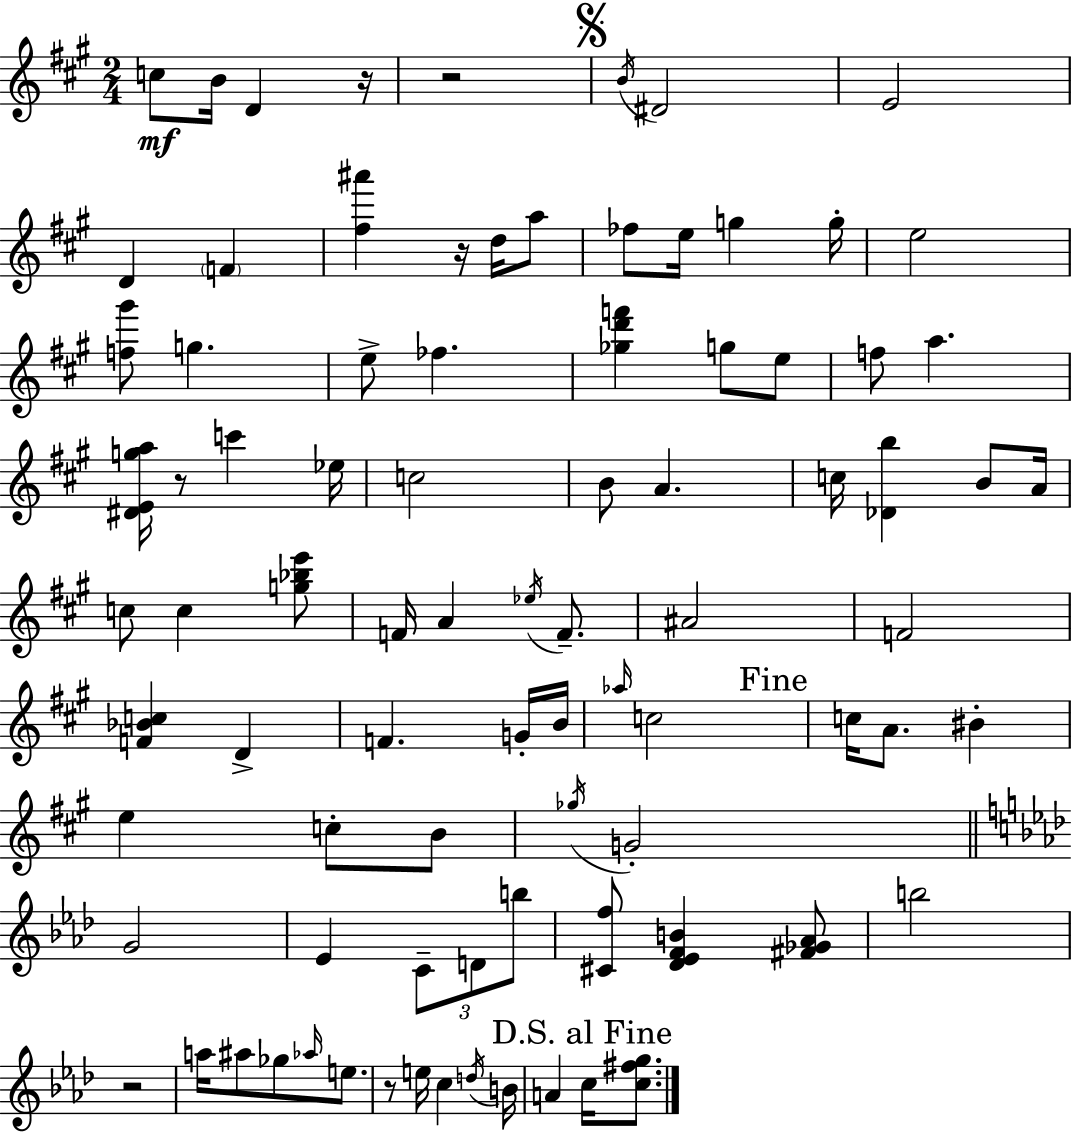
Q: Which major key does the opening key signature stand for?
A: A major